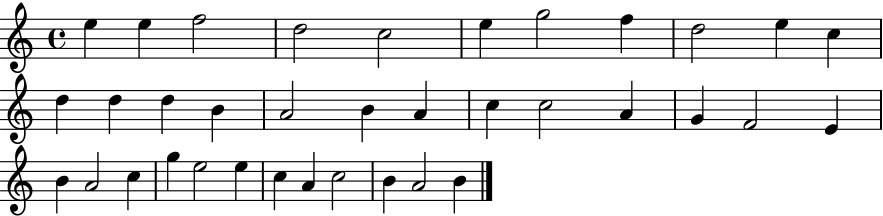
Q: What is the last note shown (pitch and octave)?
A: B4